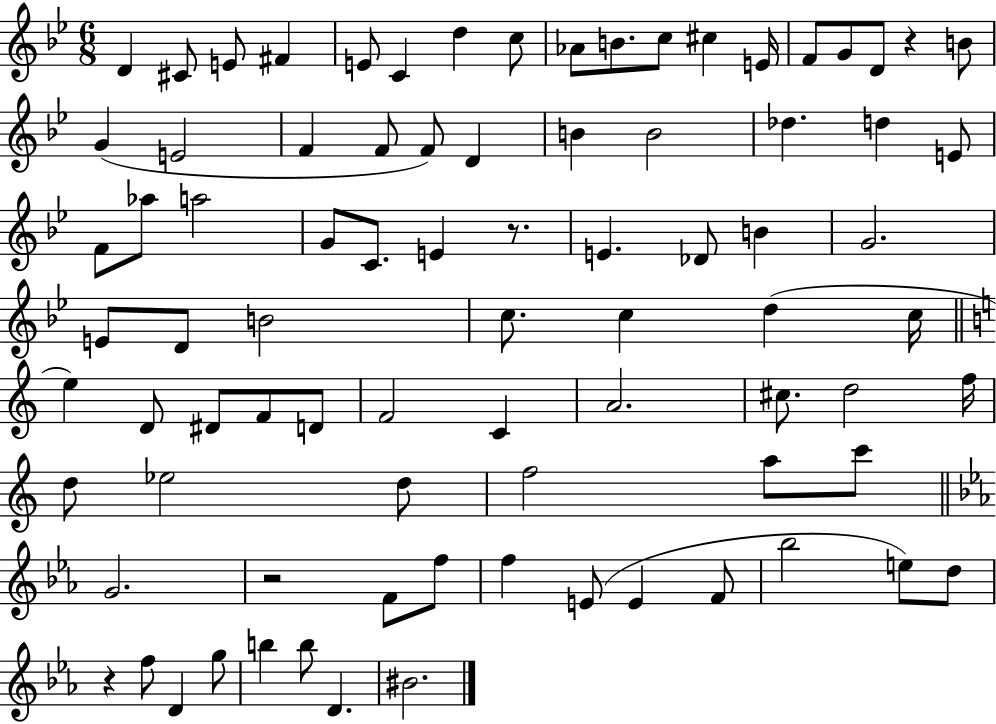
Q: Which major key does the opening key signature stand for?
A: Bb major